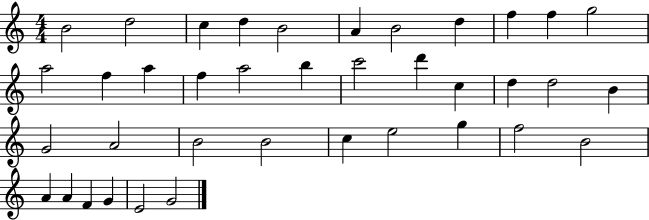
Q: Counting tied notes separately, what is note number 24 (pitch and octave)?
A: G4